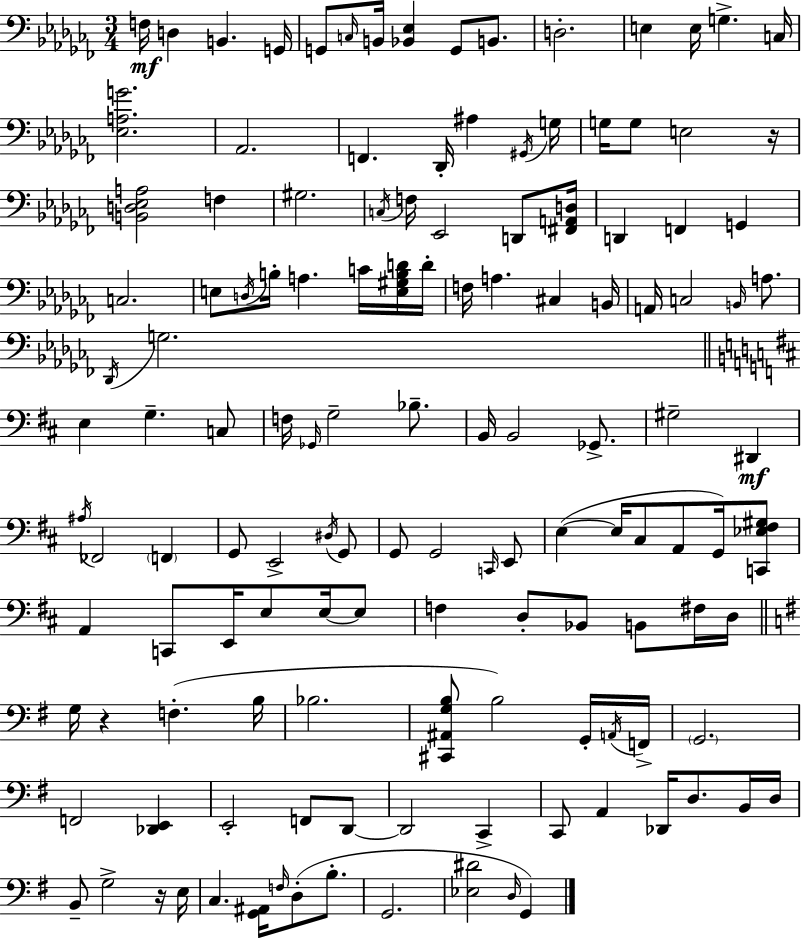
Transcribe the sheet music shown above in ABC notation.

X:1
T:
M:3/4
L:1/8
K:Abm clef=bass
!mf!=F,/2 =D,2 =B,,3 =G,,/2 | =G,, {=C,/2} =B,,/2 [_B,,E,]2 =G,, =B,,3/2 | .=D,6 | =E,2 =E,/2 !accent!=G,3 =C,/2 |
[E,=A,=G]6 | A,,6 | =F,,3 .D,,/2 ^A,2 {/^G,,/2} =G,/2 | =G,/2 =G, =E,4 z/2 |
[=B,,=D,E,=A,]4 =F,2 | ^G,6 | {/=C,/2} =F,/2 E,,4 =D,, [^F,,=A,,=D,]/2 | =D,,2 =F,,2 =G,,2 |
=C,6 | =E, {/=D,/2} .=B,/2 =A,3 =C/2 [=E,^G,=B,=D]/2 .=D/2 | =F,/2 =A,3 ^C,2 =B,,/2 | =A,,/2 =C,4 {=B,,/2} =A,3/2 |
{/D,,/2} =G,6 ||
K:D clef=bass
E,2 !tenuto!G,3 =C, | =F,/2 {_G,,/2} !tenuto!=G,4 !tenuto!_B,3/2 | B,,/2 B,,4 !accent!_G,,3/2 | !tenuto!^G,4 !mf!^D,,2 |
{/^A,/2} _F,,4 =F,,2 | G,, !accent!E,,4 {/^D,/2} G,, | G,, G,,4 {=C,,/2} E,, | (E,2- E,/2 C, A,, G,,/2) [=C,,_E,F,^G,] |
A,,2 =C,, E,,/2 E, E,/2- E, | =F,2 .D, _B,, =B,, ^F,/2 D,/2 ||
K:G clef=bass
G,/2 z2 (.=F,3 B,/2 | _B,6 | [^C,,^A,,G,B,] B,4) .G,,/2 {/=A,,/2} !accent!=F,,/2 | G,,6 |
=F,,4 [_D,,E,,]2 | .E,,4 =F,, D,,- | D,,4 !accent!C,,2 | C,, A,,2 _D,,/2 =D,3/2 B,,/2 =D,/2 |
!tenuto!B,, !accent!G,4 z/2 E,/2 | C,3 [G,,^A,,]/2 {=F,/2} (.D, .B,3/2 | G,,6 | [_E,^D]4 {=D,/2} G,,2) |]